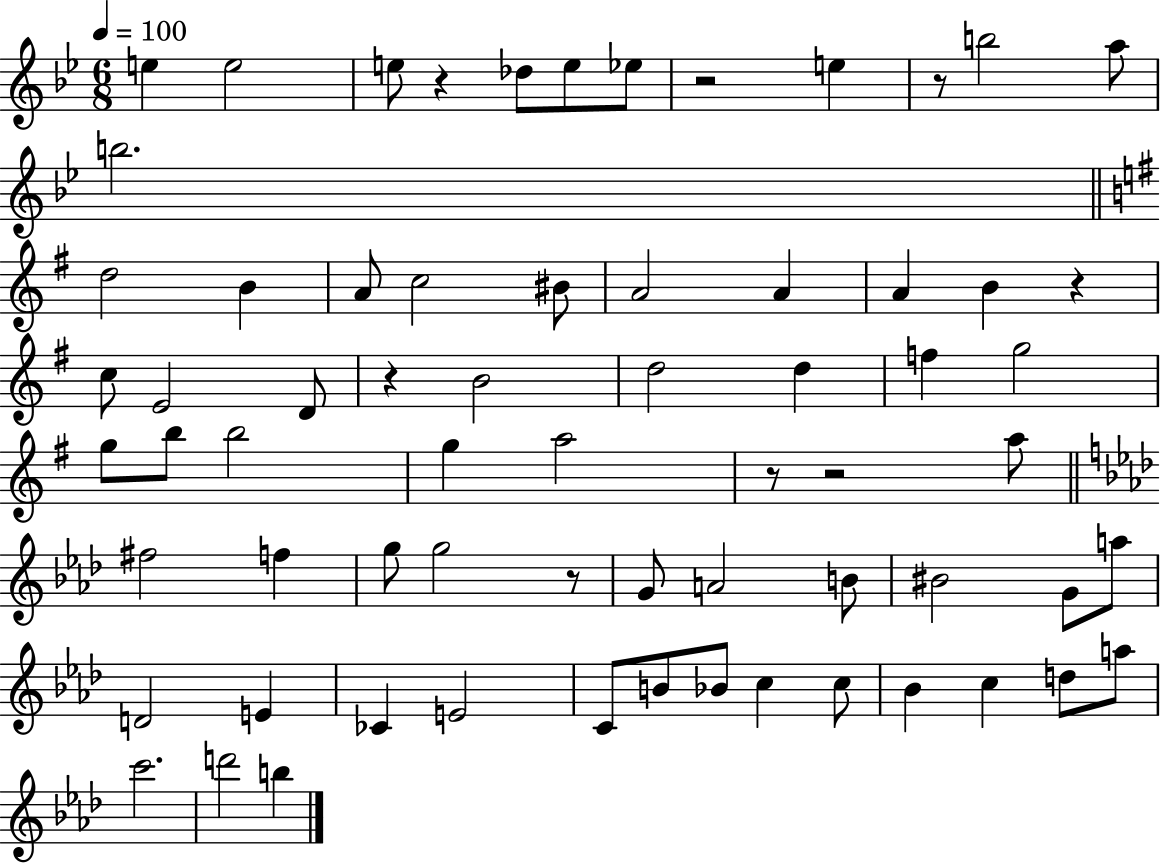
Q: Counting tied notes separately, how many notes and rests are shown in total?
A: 67